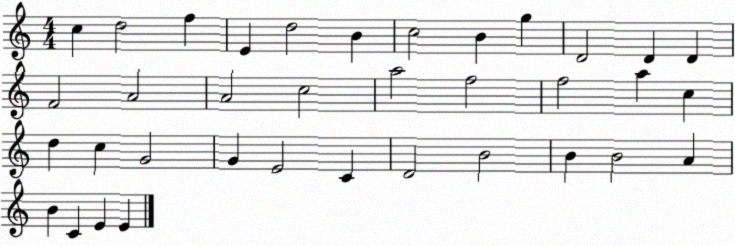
X:1
T:
M:4/4
L:1/8
K:C
c2 d4 f2 | E2 d4 B2 | c4 B2 g2 | D4 D2 D2 |
F4 A4 | A4 c4 | a4 f4 | f4 a2 c2 |
d2 c2 G4 | G2 E4 C2 | D4 B4 | B2 B4 A2 |
B2 C2 E2 E2 |]